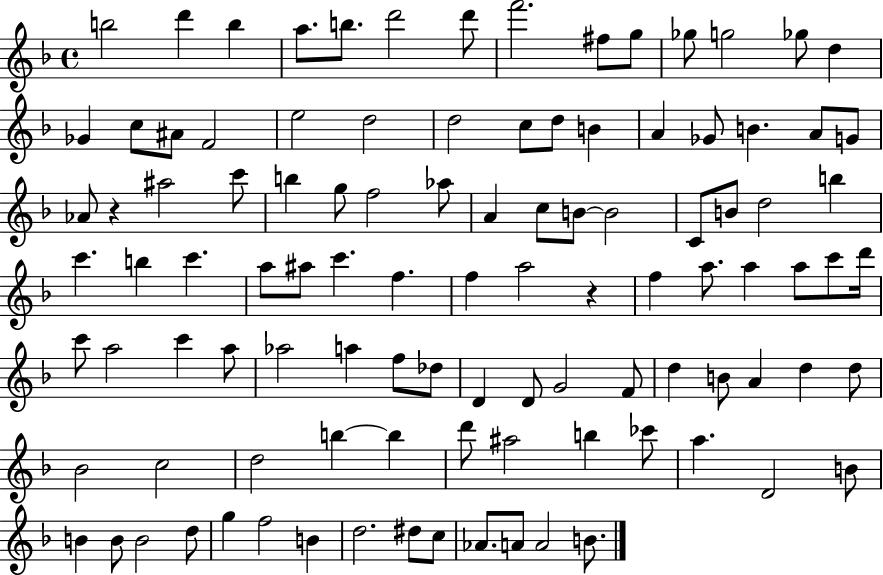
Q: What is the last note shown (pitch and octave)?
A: B4